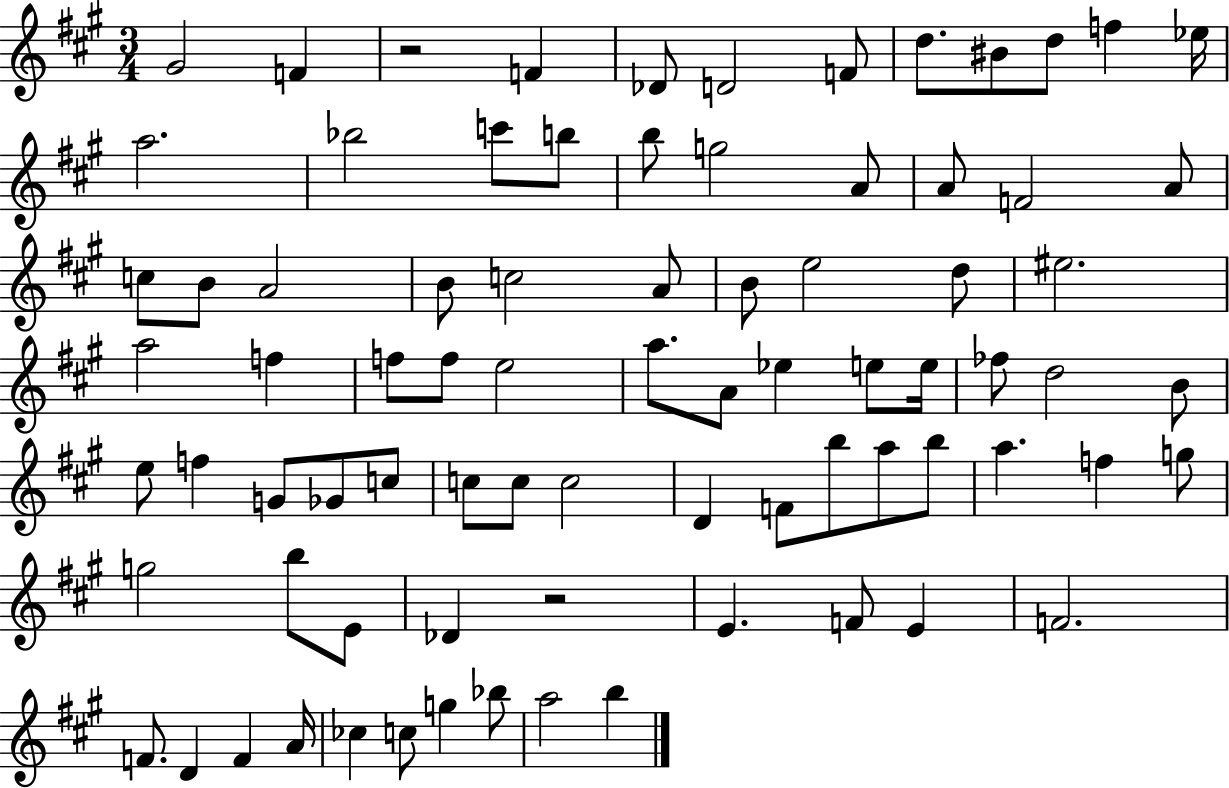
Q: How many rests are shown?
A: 2